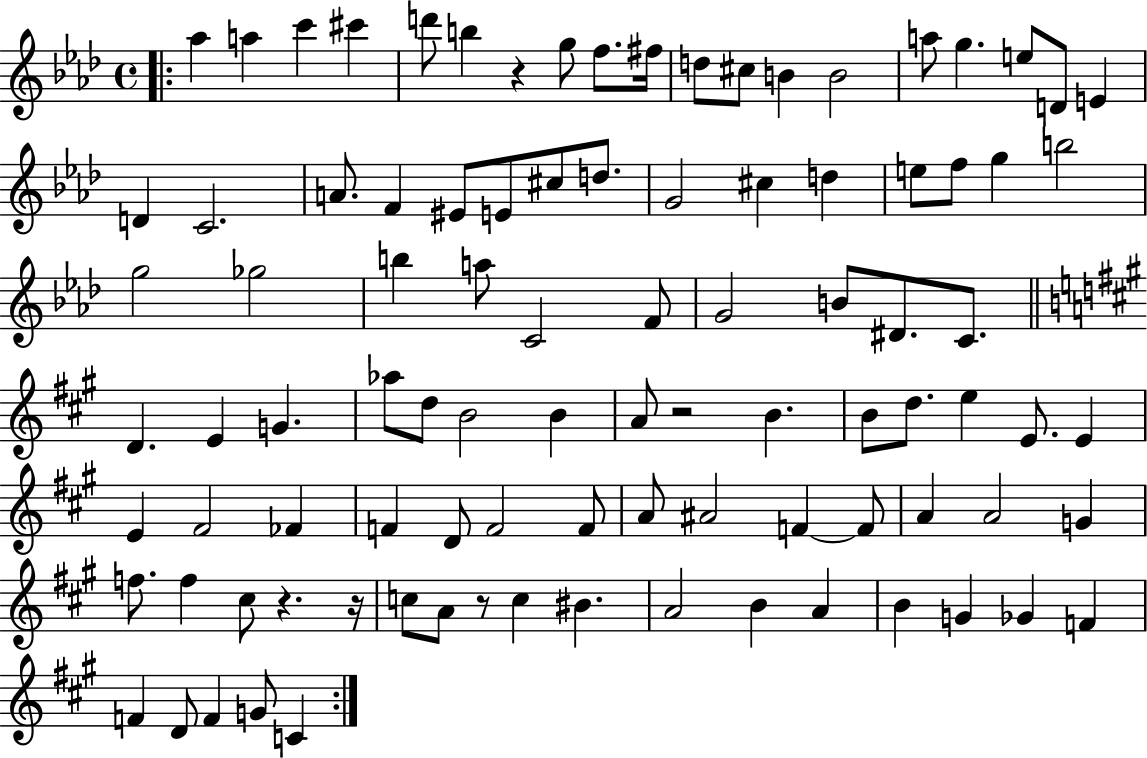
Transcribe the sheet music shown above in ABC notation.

X:1
T:
M:C
L:1/8
K:Ab
|: a2 =a2 c'2 ^c'2 | =d' =b2 z2 g f3/2 ^f/2 | =d ^c =B2 =B4 | =a g3 =e =D =E2 |
=D2 C6 | =A3/2 F2 ^E =E ^c =d3/2 | G4 ^c2 =d2 | =e f g2 =b4 |
g4 _g4 | =b2 =a C4 F | G4 =B ^D3/2 C3/2 ||
K:A
D3 E2 =G3 | _a d B4 B2 | A z4 B3 | B d3/2 e2 E3/2 E2 |
E2 F4 _F2 | =F2 D =F4 =F | A ^A4 =F2- =F | A2 A4 =G2 |
=f3/2 =f2 c z3 z/2 | =c A z =c2 ^B3 | A4 B2 A2 | B2 =G2 _G2 =F2 |
=F2 D =F2 =G =C2 :|